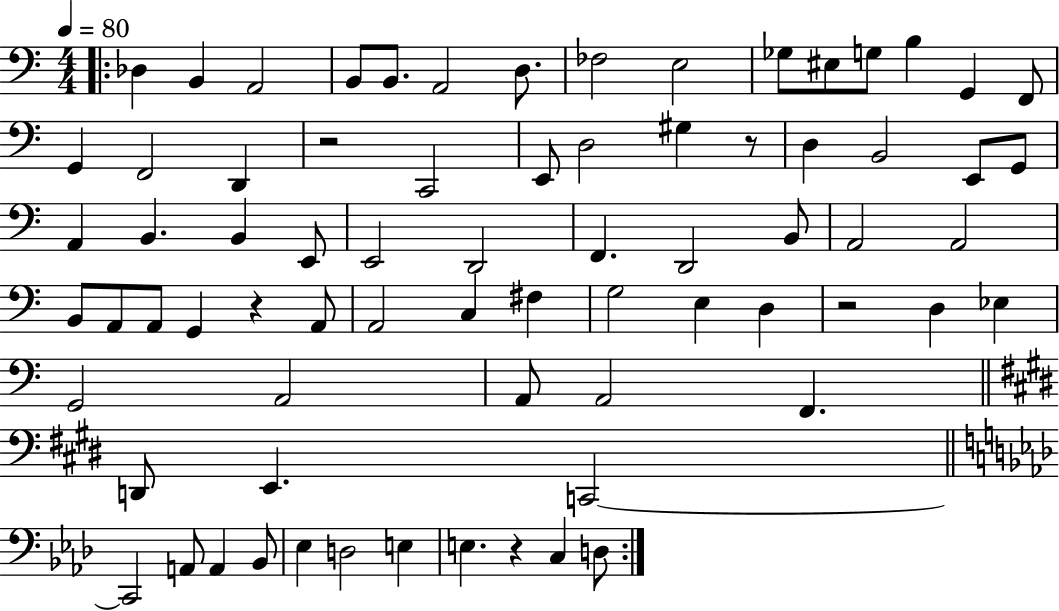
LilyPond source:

{
  \clef bass
  \numericTimeSignature
  \time 4/4
  \key c \major
  \tempo 4 = 80
  \repeat volta 2 { \bar ".|:" des4 b,4 a,2 | b,8 b,8. a,2 d8. | fes2 e2 | ges8 eis8 g8 b4 g,4 f,8 | \break g,4 f,2 d,4 | r2 c,2 | e,8 d2 gis4 r8 | d4 b,2 e,8 g,8 | \break a,4 b,4. b,4 e,8 | e,2 d,2 | f,4. d,2 b,8 | a,2 a,2 | \break b,8 a,8 a,8 g,4 r4 a,8 | a,2 c4 fis4 | g2 e4 d4 | r2 d4 ees4 | \break g,2 a,2 | a,8 a,2 f,4. | \bar "||" \break \key e \major d,8 e,4. c,2~ | \bar "||" \break \key aes \major c,2 a,8 a,4 bes,8 | ees4 d2 e4 | e4. r4 c4 d8 | }
}